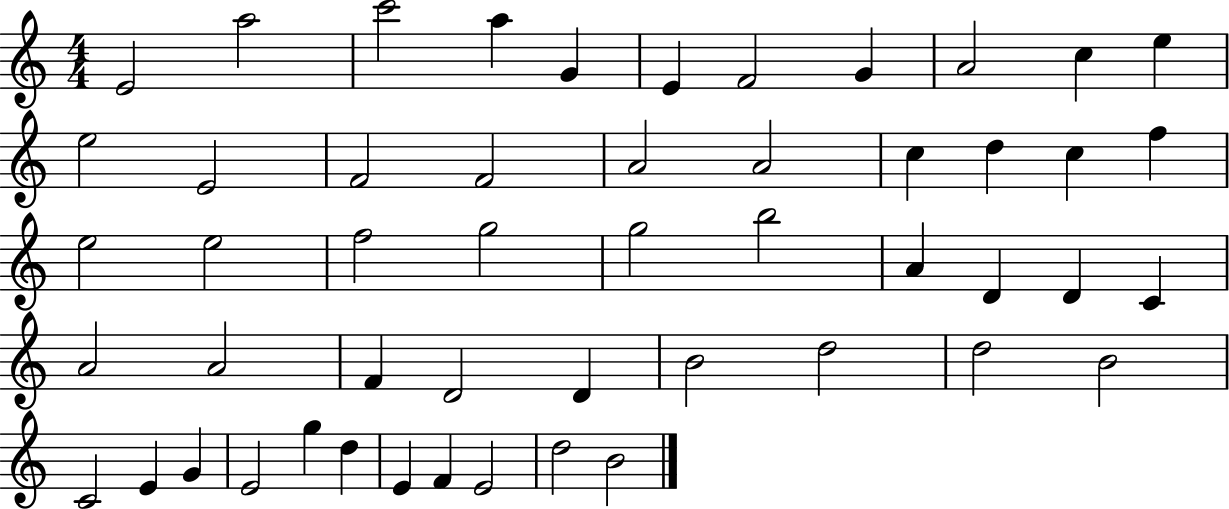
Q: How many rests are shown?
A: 0